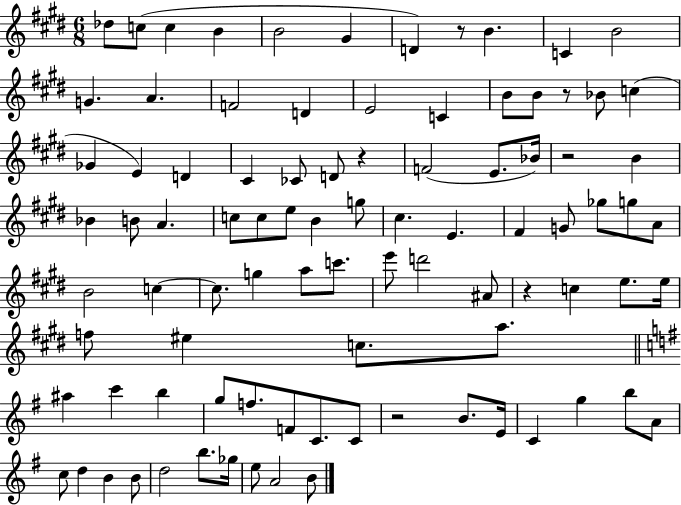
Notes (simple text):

Db5/e C5/e C5/q B4/q B4/h G#4/q D4/q R/e B4/q. C4/q B4/h G4/q. A4/q. F4/h D4/q E4/h C4/q B4/e B4/e R/e Bb4/e C5/q Gb4/q E4/q D4/q C#4/q Cb4/e D4/e R/q F4/h E4/e. Bb4/s R/h B4/q Bb4/q B4/e A4/q. C5/e C5/e E5/e B4/q G5/e C#5/q. E4/q. F#4/q G4/e Gb5/e G5/e A4/e B4/h C5/q C5/e. G5/q A5/e C6/e. E6/e D6/h A#4/e R/q C5/q E5/e. E5/s F5/e E#5/q C5/e. A5/e. A#5/q C6/q B5/q G5/e F5/e. F4/e C4/e. C4/e R/h B4/e. E4/s C4/q G5/q B5/e A4/e C5/e D5/q B4/q B4/e D5/h B5/e. Gb5/s E5/e A4/h B4/e